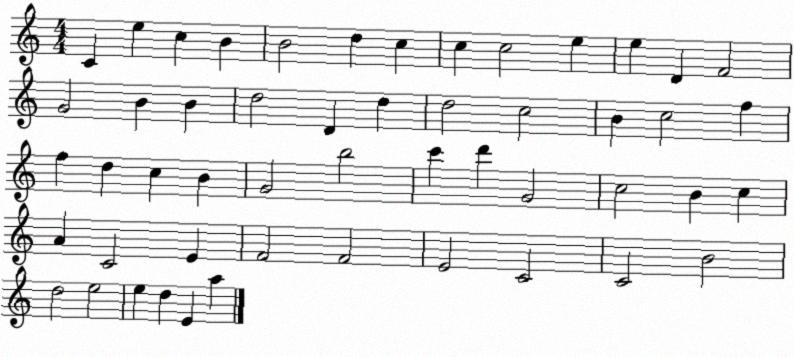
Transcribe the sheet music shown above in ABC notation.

X:1
T:
M:4/4
L:1/8
K:C
C2 e2 c2 B2 | B4 d2 c2 | c2 c4 e2 | e2 D2 F4 |
G4 B2 B2 | d4 D2 d2 | d4 c4 | B2 c4 f2 |
f2 d2 c2 B2 | G4 b4 | c'2 d'2 G4 | c4 B2 c2 |
A2 C4 E2 | F4 F4 | E4 C4 | C4 B4 |
d4 e4 | e2 d2 E2 a2 |]